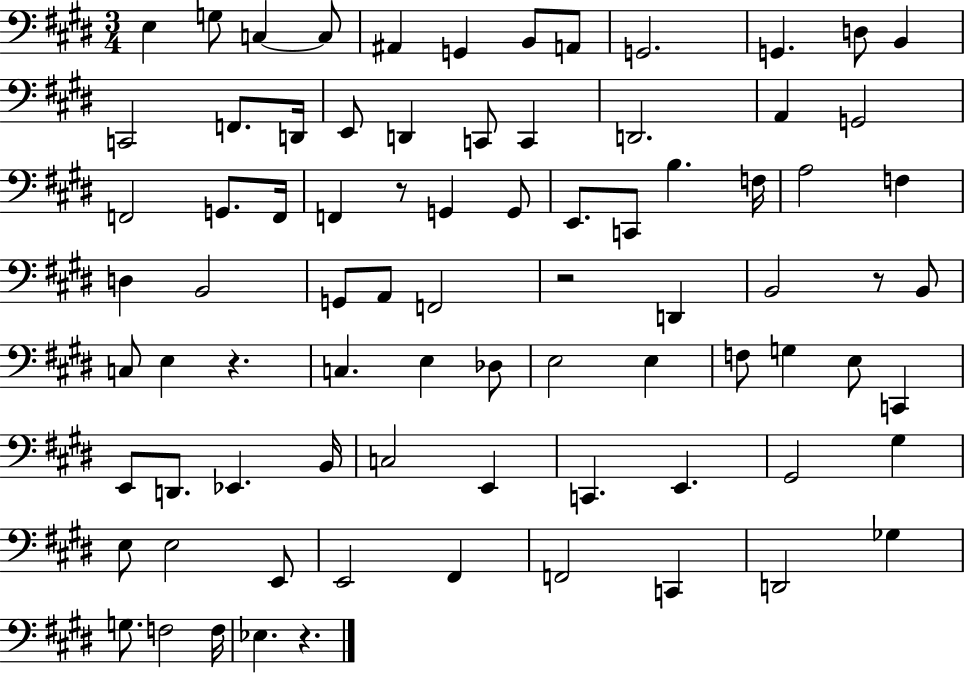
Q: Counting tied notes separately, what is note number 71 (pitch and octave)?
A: D2